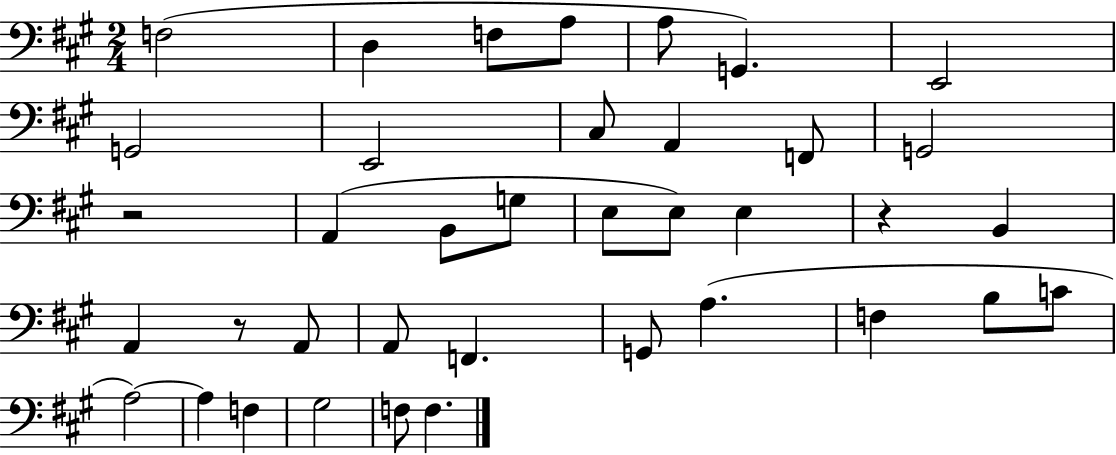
F3/h D3/q F3/e A3/e A3/e G2/q. E2/h G2/h E2/h C#3/e A2/q F2/e G2/h R/h A2/q B2/e G3/e E3/e E3/e E3/q R/q B2/q A2/q R/e A2/e A2/e F2/q. G2/e A3/q. F3/q B3/e C4/e A3/h A3/q F3/q G#3/h F3/e F3/q.